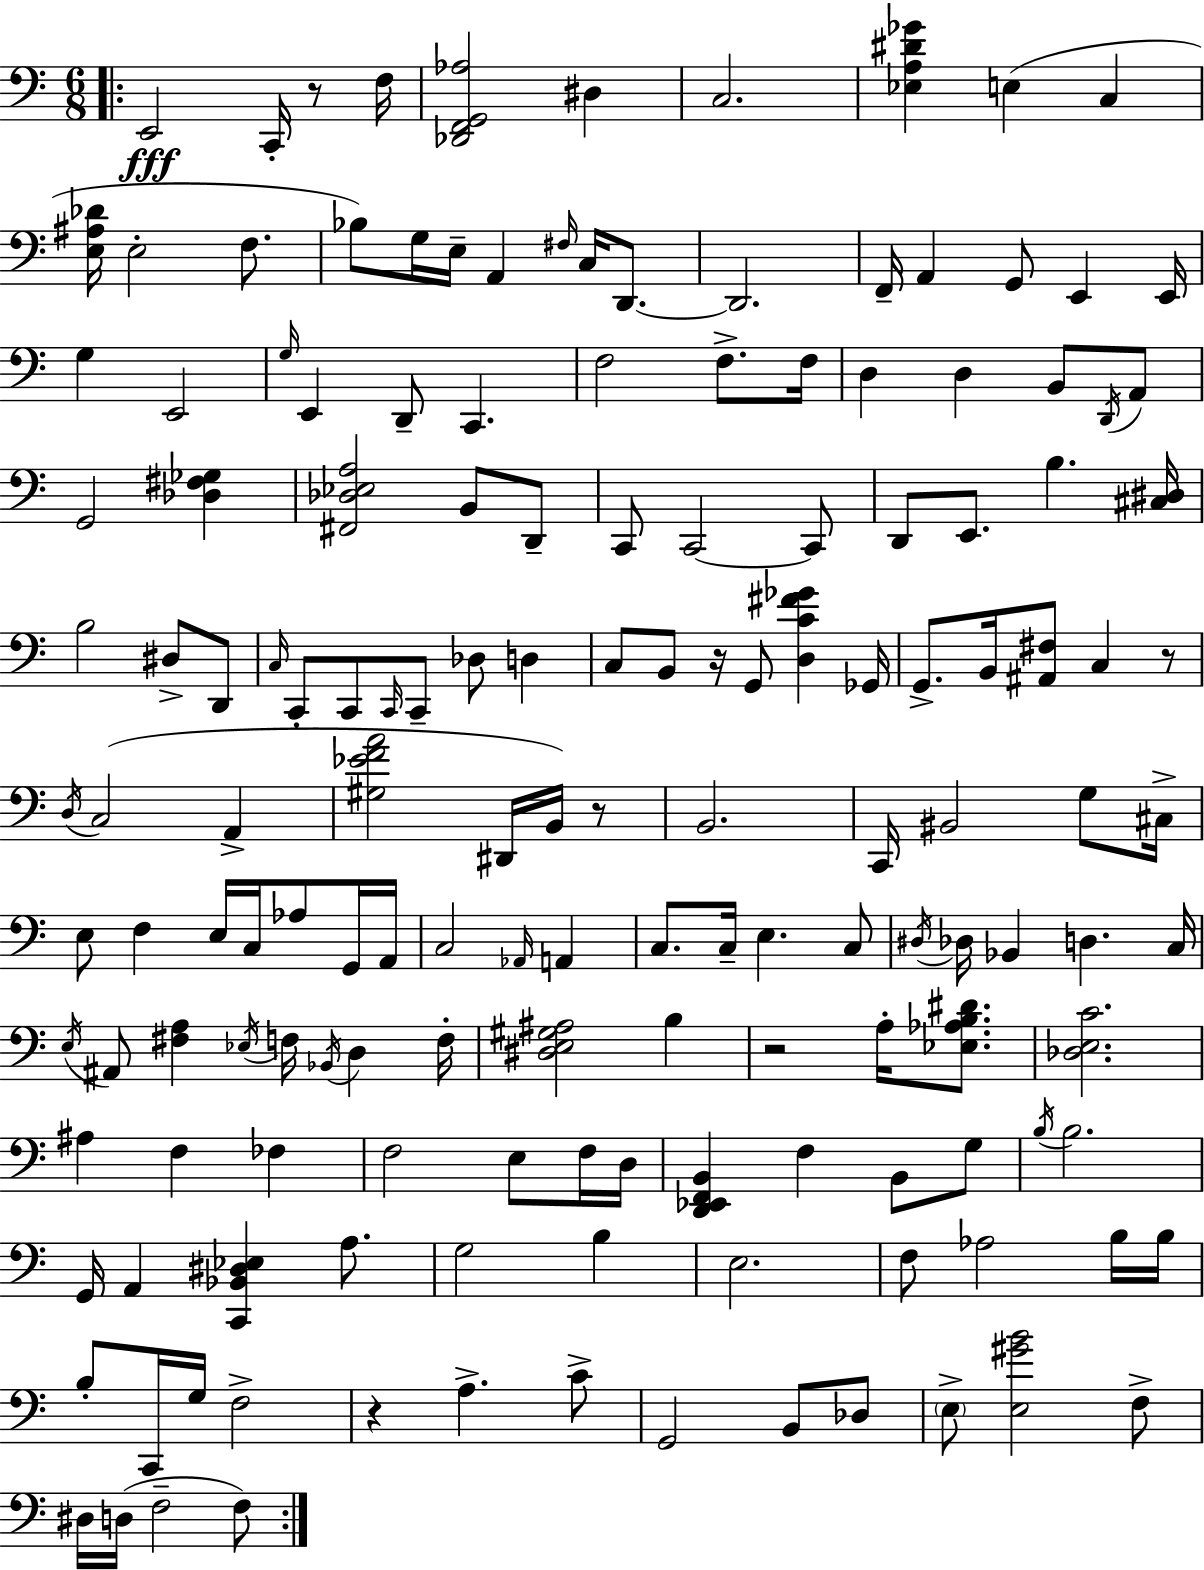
X:1
T:
M:6/8
L:1/8
K:Am clef=bass
|: !fff!E,,4 .C,,/2 z F,/2 | [_D,,F,,G,,_A,]4 ^D,2 | C,6 | [_E,A,^D_G]2 (=E,2 C,2 |
[E,^A,_D]/2 .E,4 F,3/2 | _B,) G,/2 !tenuto!E,/2 A,,2 {^F,/2} C,/2 D,,3/2- | D,,6 | !tenuto!F,,/2 A,,2 G,, E,,2 E,,/2 |
G,2 E,,4 | {G,/2} E,,2 !tenuto!D,, C,,3 | F,4 !accent!F,3/2 F,/2 | D,2 D,2 B,, {/D,,/2} A,, |
G,,4 [_D,^F,_G,]2 | [^F,,_D,_E,A,]4 B,, !tenuto!=D,, | C,, C,,4- C,, | D,, E,,3/2 B,3 [^C,^D,]/2 |
B,4 !accent!^D, =D,, | {C,/2} .C,, C,, {C,,/2} !tenuto!C,, _D, =D,2 | C, B,, z/2 G,, [D,C^F_G]2 _G,,/2 | !accent!G,,3/2 B,,/2 [^A,,^F,] C,2 z |
{/D,/2} (C,4 !accent!A,,2 | [^G,_EFA]4 ^D,,/2 B,,/2) z | B,,6 | C,,/2 ^B,,4 G, !accent!^C,/2 |
E, F,2 E,/2 C,/2 _A, G,,/2 =A,,/2 | C,4 {_A,,/2} =A,,2 | C,3/2 !tenuto!C,/2 E,3 C, | {/^D,/2} _D,/2 _B,,2 =D,3 C,/2 |
{/E,/2} ^A,, [^F,=A,]2 {/_E,/2} =F,/2 {/_B,,/2} D,2 .=F,/2 | [^D,E,^G,^A,]4 B,2 | z4 .A,/2 [_E,_A,B,^D]3/2 | [_D,E,C]6 |
^A,2 F,2 _F,2 | F,4 E, F,/2 D,/2 | [D,,_E,,F,,B,,]2 F,2 B,, G, | {/B,/2} B,6 |
G,,/2 A,,2 [C,,_B,,^D,_E,]2 A,3/2 | G,4 B,2 | E,6 | F, _A,4 B,/2 B,/2 |
.B, C,,/2 G,/2 !accent!F,4 | z2 !accent!A,3 !accent!C | G,,4 B,, _D, | !accent!E, [E,^GB]4 !accent!F, |
^D,/2 (=D,/2 !tenuto!F,4 F,) :|